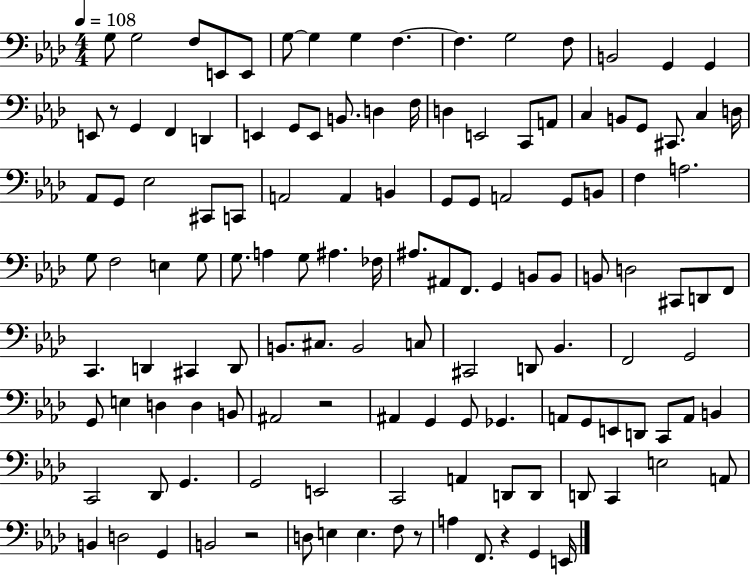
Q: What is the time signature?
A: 4/4